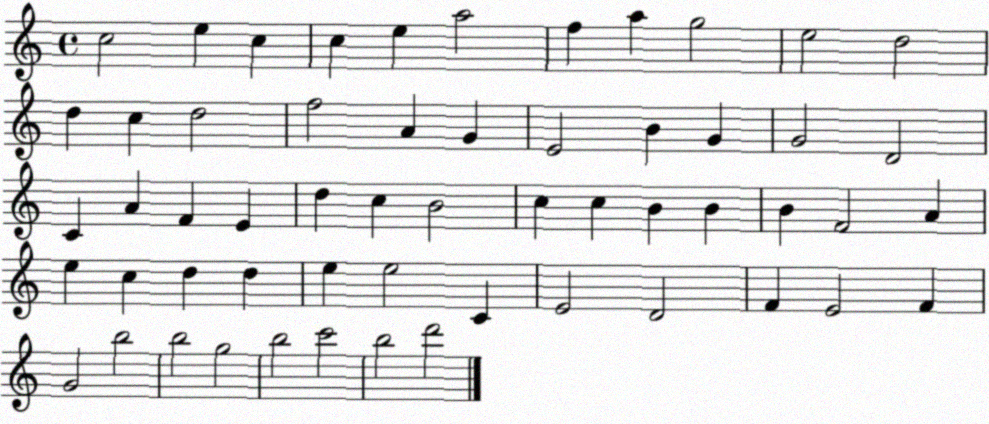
X:1
T:
M:C
L:1/8
K:C
c4 e2 c2 | c2 e2 a4 | f2 a2 g4 | e4 d4 |
d2 c2 d4 | f4 A2 G2 | E4 B2 G2 | G4 D4 |
C2 A2 F2 E2 | d2 c2 B4 | c2 c2 B2 B2 | B2 F4 A2 |
e2 c2 d2 d2 | e2 e4 C2 | E4 D4 | F2 E4 F2 |
G4 b4 | b4 g4 | b4 c'4 | b4 d'4 |]